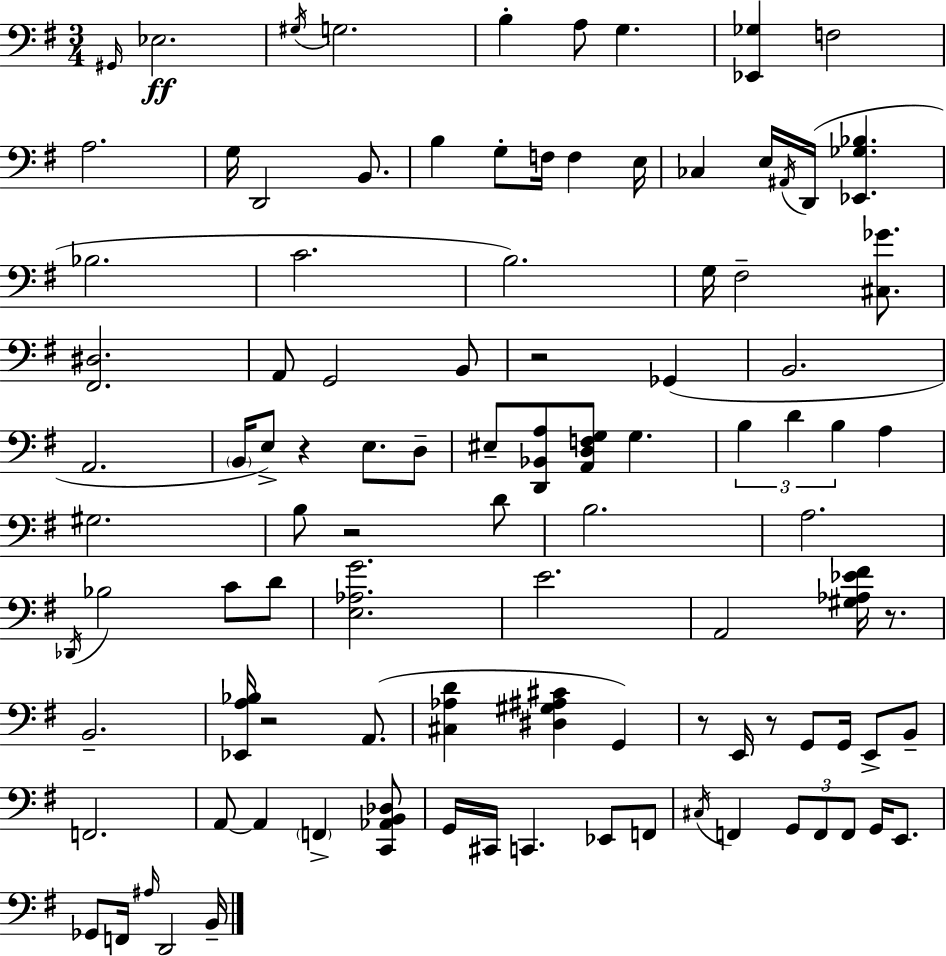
{
  \clef bass
  \numericTimeSignature
  \time 3/4
  \key g \major
  \grace { gis,16 }\ff ees2. | \acciaccatura { gis16 } g2. | b4-. a8 g4. | <ees, ges>4 f2 | \break a2. | g16 d,2 b,8. | b4 g8-. f16 f4 e16 | ces4 e16 \acciaccatura { ais,16 } d,16( <ees, ges bes>4. | \break bes2. | c'2. | b2.) | g16 fis2-- <cis ges'>8. | \break <fis, dis>2. | a,8 g,2 b,8 | r2 ges,4( | b,2. | \break a,2. | \parenthesize b,16 e8->) r4 e8. d8-- | eis8-- <d, bes, a>8 <a, d f g>8 g4. | \tuplet 3/2 { b4 d'4 b4 } a4 | \break gis2. | b8 r2 d'8 | b2. | a2. | \break \acciaccatura { des,16 } bes2 c'8 d'8 | <e aes g'>2. | e'2. | a,2 <gis aes ees' fis'>16 r8. | \break b,2.-- | <ees, a bes>16 r2 a,8.( | <cis aes d'>4 <dis gis ais cis'>4 g,4) | r8 e,16 r8 g,8 g,16 e,8-> b,8-- | \break f,2. | a,8~ a,4 \parenthesize f,4-> <c, aes, b, des>8 | g,16 cis,16 c,4. ees,8 f,8 | \acciaccatura { cis16 } f,4 \tuplet 3/2 { g,8 f,8 f,8 } g,16 e,8. | \break ges,8 f,16 \grace { ais16 } d,2 b,16-- | \bar "|."
}